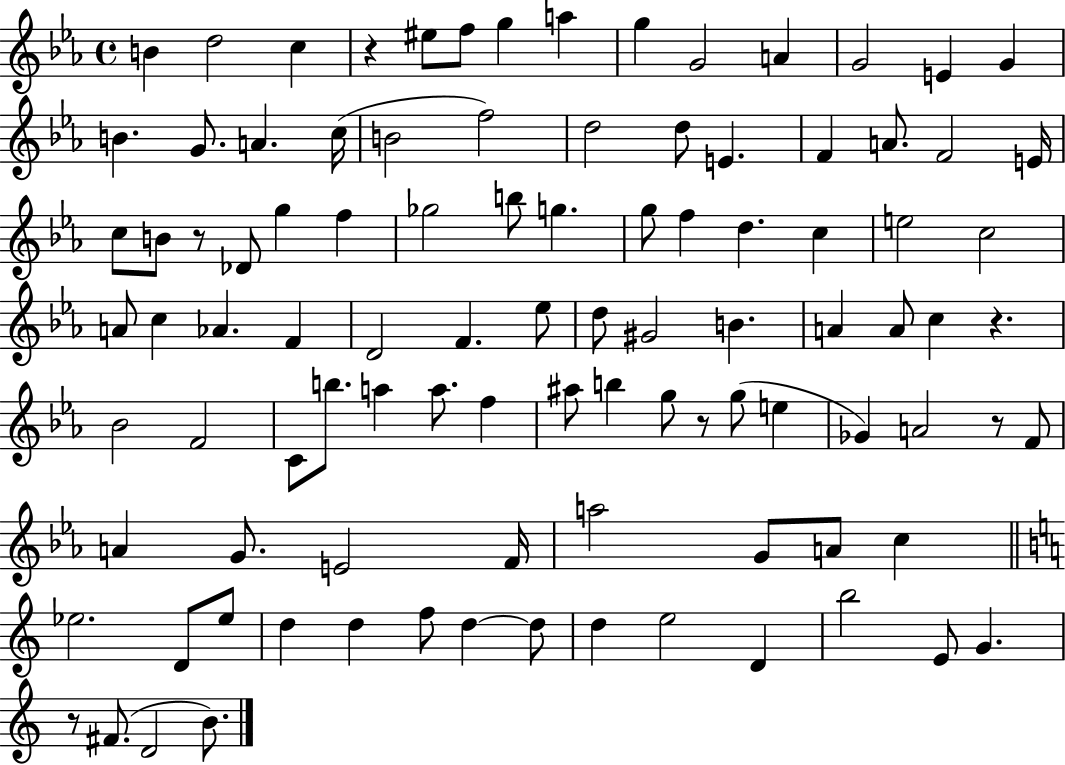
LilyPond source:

{
  \clef treble
  \time 4/4
  \defaultTimeSignature
  \key ees \major
  b'4 d''2 c''4 | r4 eis''8 f''8 g''4 a''4 | g''4 g'2 a'4 | g'2 e'4 g'4 | \break b'4. g'8. a'4. c''16( | b'2 f''2) | d''2 d''8 e'4. | f'4 a'8. f'2 e'16 | \break c''8 b'8 r8 des'8 g''4 f''4 | ges''2 b''8 g''4. | g''8 f''4 d''4. c''4 | e''2 c''2 | \break a'8 c''4 aes'4. f'4 | d'2 f'4. ees''8 | d''8 gis'2 b'4. | a'4 a'8 c''4 r4. | \break bes'2 f'2 | c'8 b''8. a''4 a''8. f''4 | ais''8 b''4 g''8 r8 g''8( e''4 | ges'4) a'2 r8 f'8 | \break a'4 g'8. e'2 f'16 | a''2 g'8 a'8 c''4 | \bar "||" \break \key a \minor ees''2. d'8 ees''8 | d''4 d''4 f''8 d''4~ d''8 | d''4 e''2 d'4 | b''2 e'8 g'4. | \break r8 fis'8.( d'2 b'8.) | \bar "|."
}